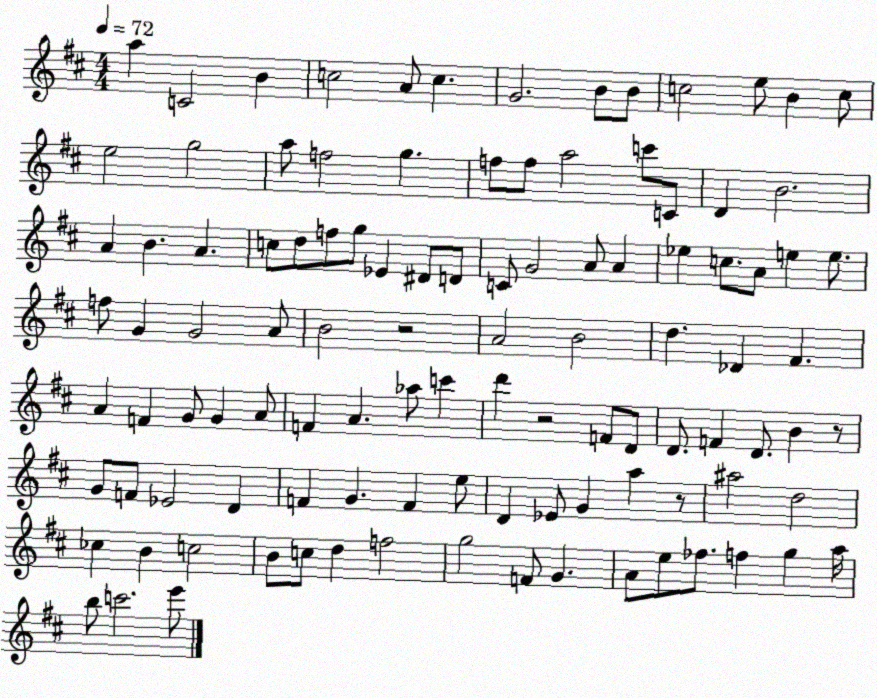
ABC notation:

X:1
T:
M:4/4
L:1/8
Q:1/4=72
K:D
a2 =C4 B2 | =c4 A =c3 | G6 B B | =c4 e B2 =c |
e4 g4 | a =f4 g3 | =f =f a4 =c' =C | D2 B6 |
A2 B3 A3 | =c d =f g _E2 ^D =D | =C G4 A A2 | _e2 =c3/2 A =e2 =e3/2 |
=f G2 G4 A | B4 z4 | A4 B4 | d3 _D2 F3 |
A2 =F2 G G2 A | =F2 A3 _a =c'2 | d'2 z4 =F D | D3/2 =F2 D3/2 B2 z |
G =F _E4 D2 | =F2 G3 =F2 e | D2 _E G2 a2 z | ^a4 d4 |
_c2 B2 =c4 | B =c d2 =f4 | g4 =F G3 | A e _f3/2 =f2 g2 a/2 |
b =c'6 e' |]